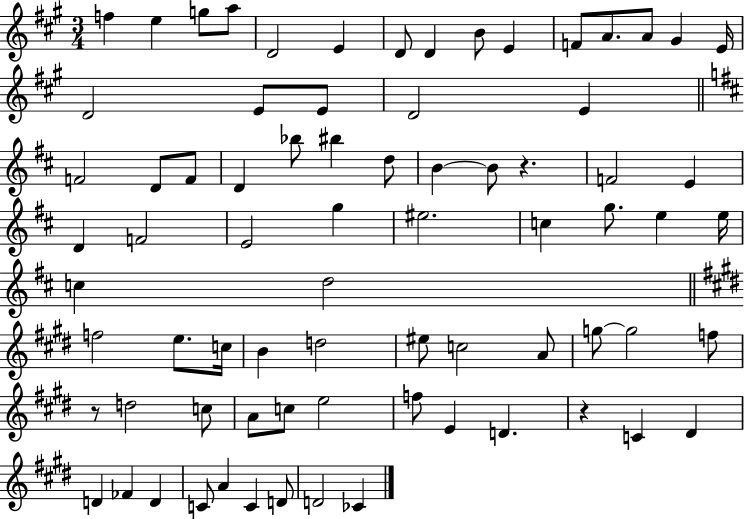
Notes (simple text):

F5/q E5/q G5/e A5/e D4/h E4/q D4/e D4/q B4/e E4/q F4/e A4/e. A4/e G#4/q E4/s D4/h E4/e E4/e D4/h E4/q F4/h D4/e F4/e D4/q Bb5/e B#5/q D5/e B4/q B4/e R/q. F4/h E4/q D4/q F4/h E4/h G5/q E#5/h. C5/q G5/e. E5/q E5/s C5/q D5/h F5/h E5/e. C5/s B4/q D5/h E#5/e C5/h A4/e G5/e G5/h F5/e R/e D5/h C5/e A4/e C5/e E5/h F5/e E4/q D4/q. R/q C4/q D#4/q D4/q Fb4/q D4/q C4/e A4/q C4/q D4/e D4/h Cb4/q